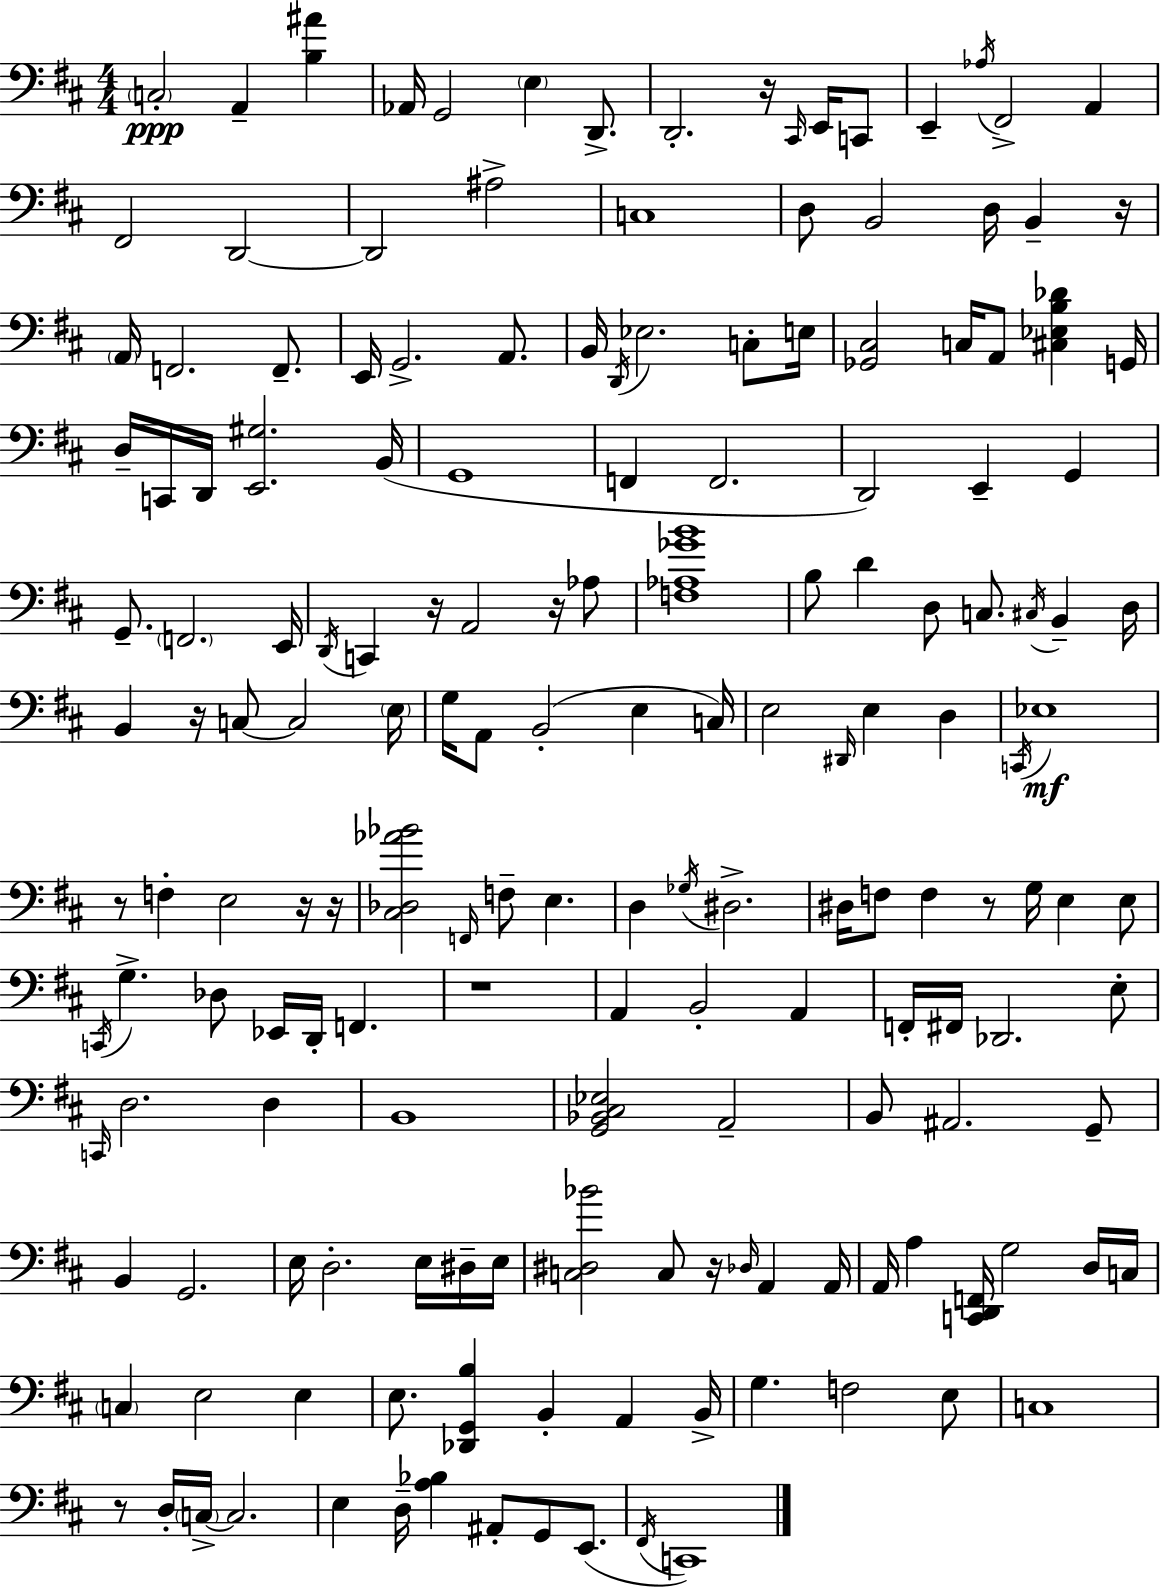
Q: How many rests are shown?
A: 12